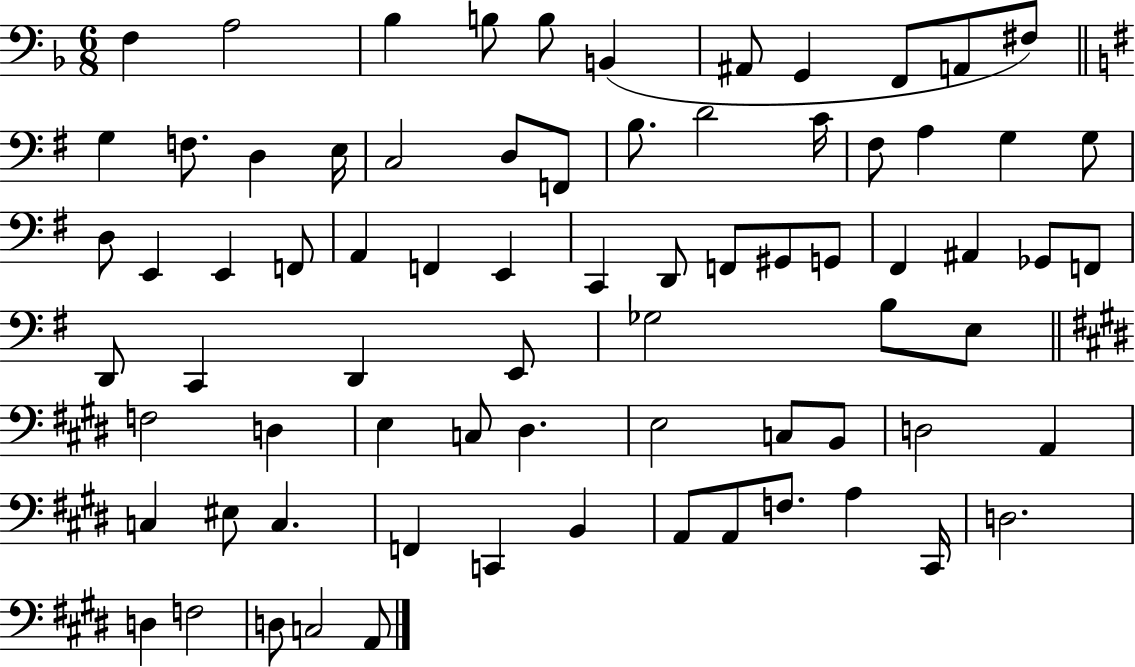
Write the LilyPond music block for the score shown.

{
  \clef bass
  \numericTimeSignature
  \time 6/8
  \key f \major
  f4 a2 | bes4 b8 b8 b,4( | ais,8 g,4 f,8 a,8 fis8) | \bar "||" \break \key g \major g4 f8. d4 e16 | c2 d8 f,8 | b8. d'2 c'16 | fis8 a4 g4 g8 | \break d8 e,4 e,4 f,8 | a,4 f,4 e,4 | c,4 d,8 f,8 gis,8 g,8 | fis,4 ais,4 ges,8 f,8 | \break d,8 c,4 d,4 e,8 | ges2 b8 e8 | \bar "||" \break \key e \major f2 d4 | e4 c8 dis4. | e2 c8 b,8 | d2 a,4 | \break c4 eis8 c4. | f,4 c,4 b,4 | a,8 a,8 f8. a4 cis,16 | d2. | \break d4 f2 | d8 c2 a,8 | \bar "|."
}